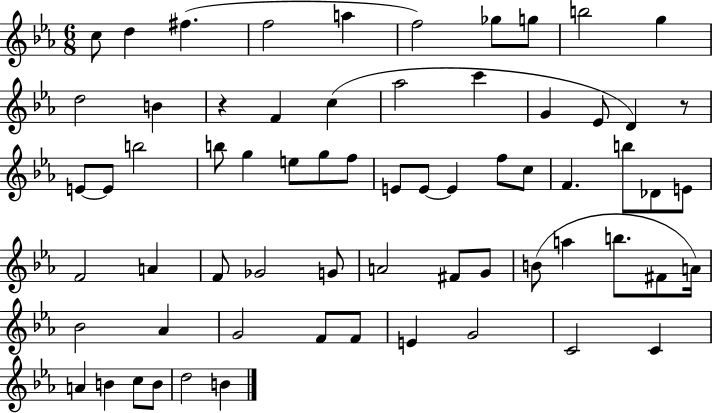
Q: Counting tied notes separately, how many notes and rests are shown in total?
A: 66